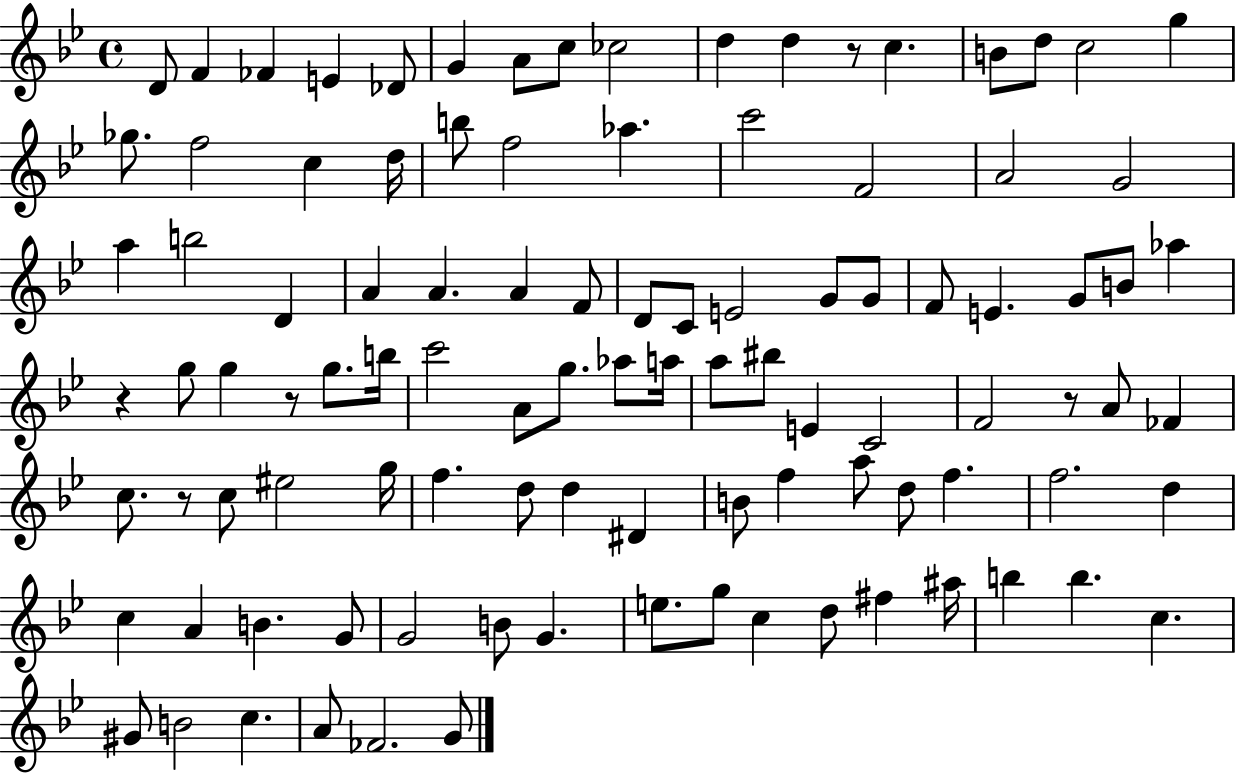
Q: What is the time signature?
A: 4/4